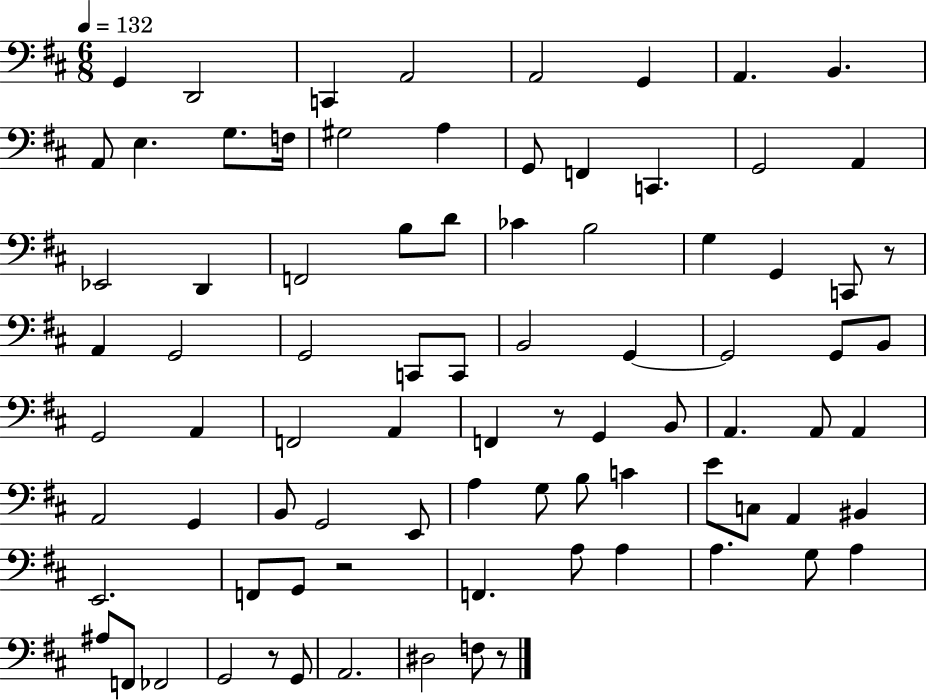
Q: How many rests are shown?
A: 5